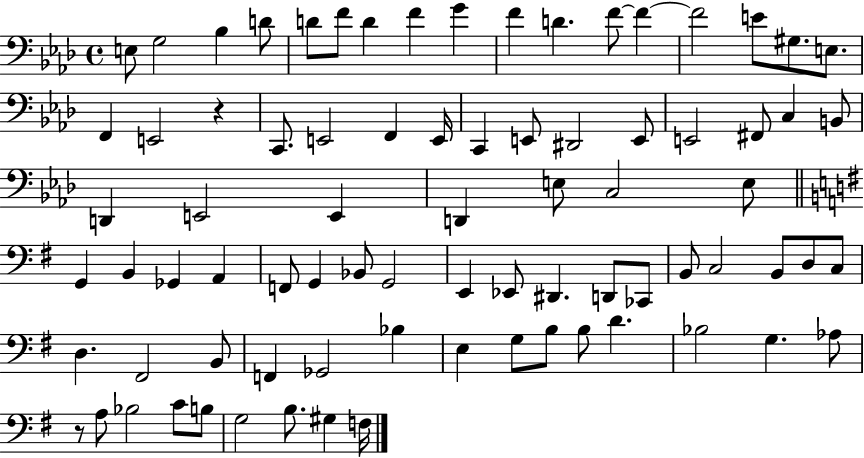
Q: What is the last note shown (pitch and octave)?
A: F3